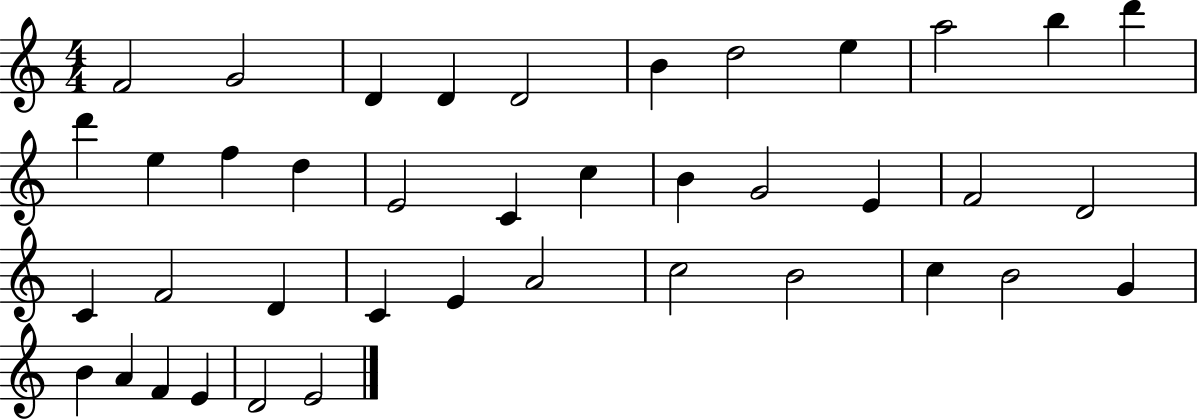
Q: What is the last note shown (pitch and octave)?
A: E4